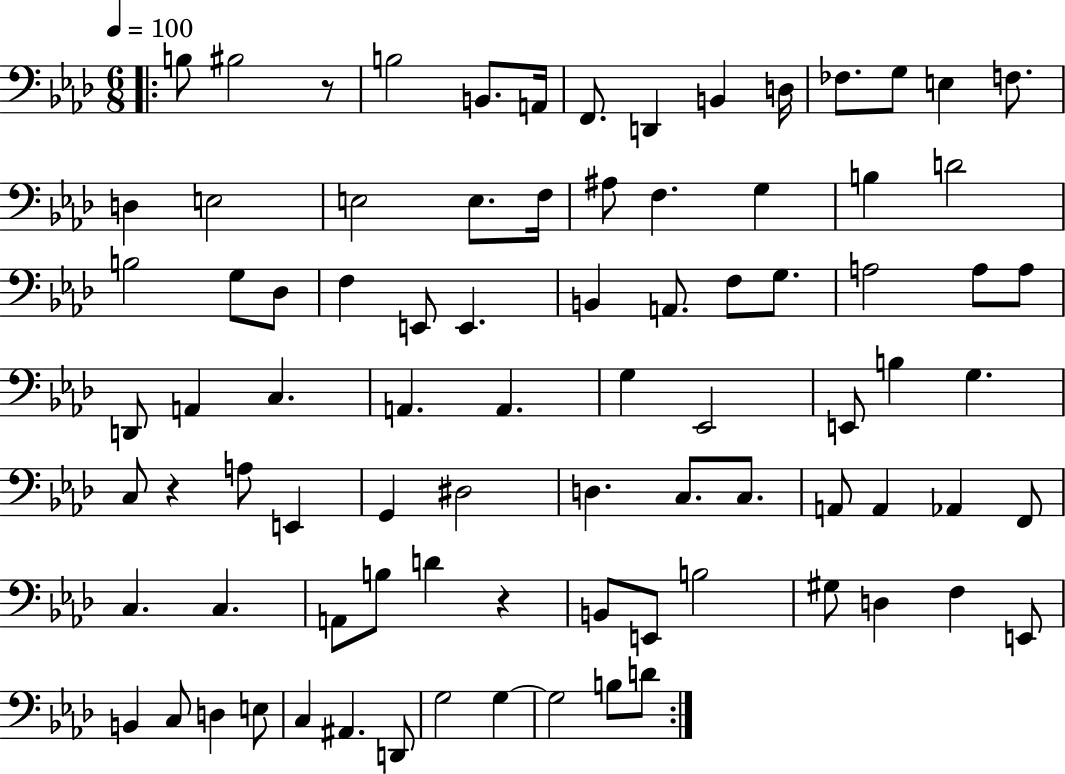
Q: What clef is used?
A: bass